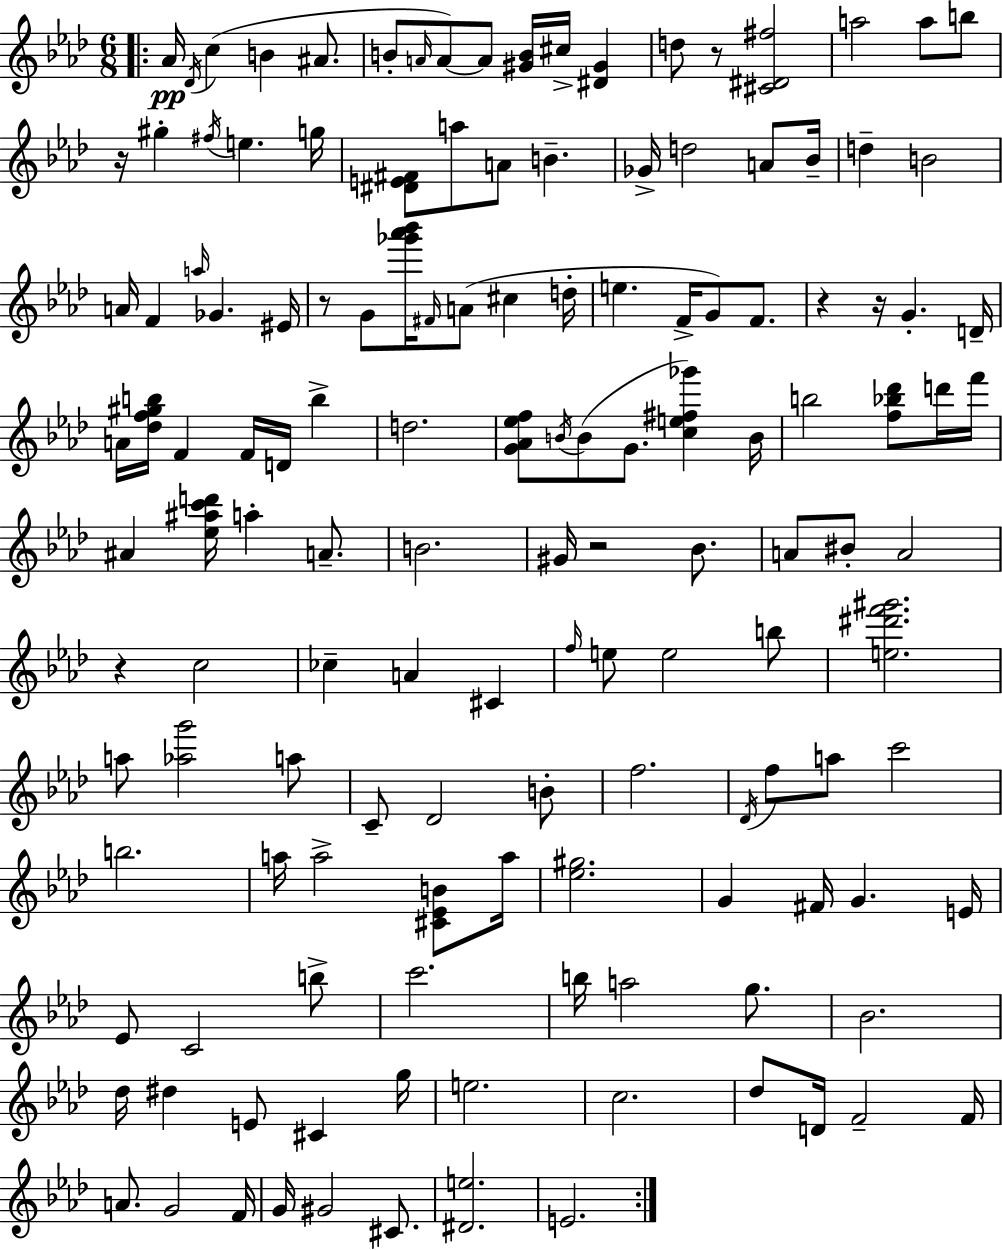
{
  \clef treble
  \numericTimeSignature
  \time 6/8
  \key f \minor
  \repeat volta 2 { \bar ".|:" aes'16\pp \acciaccatura { des'16 } c''4( b'4 ais'8. | b'8-. \grace { a'16 }) a'8~ a'8 <gis' b'>16 cis''16-> <dis' gis'>4 | d''8 r8 <cis' dis' fis''>2 | a''2 a''8 b''8 | \break r16 gis''4-. \acciaccatura { fis''16 } e''4. g''16 | <dis' e' fis'>8 a''8 a'8 b'4.-- | ges'16-> d''2 a'8 bes'16-- | d''4-- b'2 | \break a'16 f'4 \grace { a''16 } ges'4. eis'16 | r8 g'8 <ges''' aes''' bes'''>16 \grace { fis'16 } a'8( cis''4 d''16-. | e''4. f'16-> g'8) f'8. | r4 r16 g'4.-. d'16-- | \break a'16 <des'' f'' gis'' b''>16 f'4 f'16 d'16 b''4-> | d''2. | <g' aes' ees'' f''>8 \acciaccatura { b'16 }( b'8 g'8. <c'' e'' fis'' ges'''>4) b'16 | b''2 <f'' bes'' des'''>8 d'''16 f'''16 | \break ais'4 <ees'' ais'' c''' d'''>16 a''4-. a'8.-- | b'2. | gis'16 r2 bes'8. | a'8 bis'8-. a'2 | \break r4 c''2 | ces''4-- a'4 cis'4 | \grace { f''16 } e''8 e''2 b''8 | <e'' dis''' f''' gis'''>2. | \break a''8 <aes'' g'''>2 a''8 | c'8-- des'2 b'8-. | f''2. | \acciaccatura { des'16 } f''8 a''8 c'''2 | \break b''2. | a''16 a''2-> <cis' ees' b'>8 a''16 | <ees'' gis''>2. | g'4 fis'16 g'4. e'16 | \break ees'8 c'2 b''8-> | c'''2. | b''16 a''2 g''8. | bes'2. | \break des''16 dis''4 e'8 cis'4 g''16 | e''2. | c''2. | des''8 d'16 f'2-- f'16 | \break a'8. g'2 f'16 | g'16 gis'2 cis'8. | <dis' e''>2. | e'2. | \break }
}